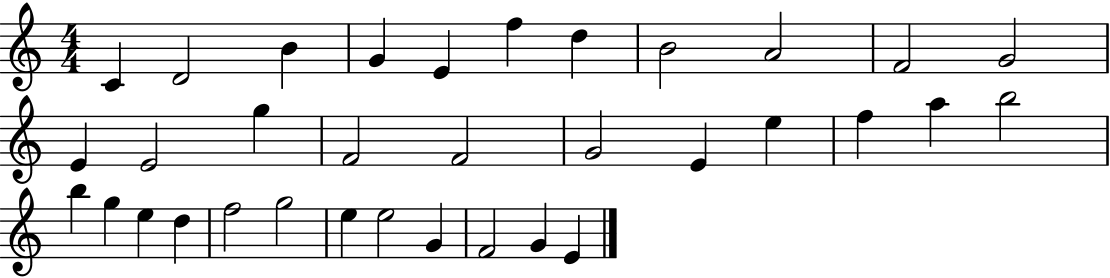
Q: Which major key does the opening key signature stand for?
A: C major